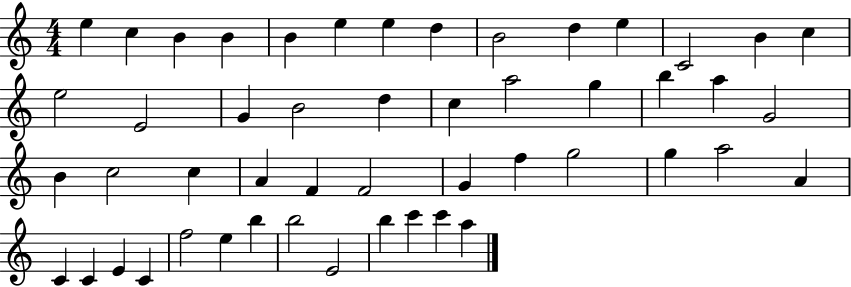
X:1
T:
M:4/4
L:1/8
K:C
e2 c2 B2 B2 | B2 e2 e2 d2 | B4 d2 e2 | C4 B2 c2 |
e4 E4 | G2 B4 d2 | c2 a4 g2 | b2 a2 G4 |
B2 c4 c2 | A2 F2 F4 | G2 f2 g4 | g2 a4 A2 |
C2 C2 E2 C2 | f4 e2 b2 | b4 E4 | b2 c'2 c'2 a2 |]